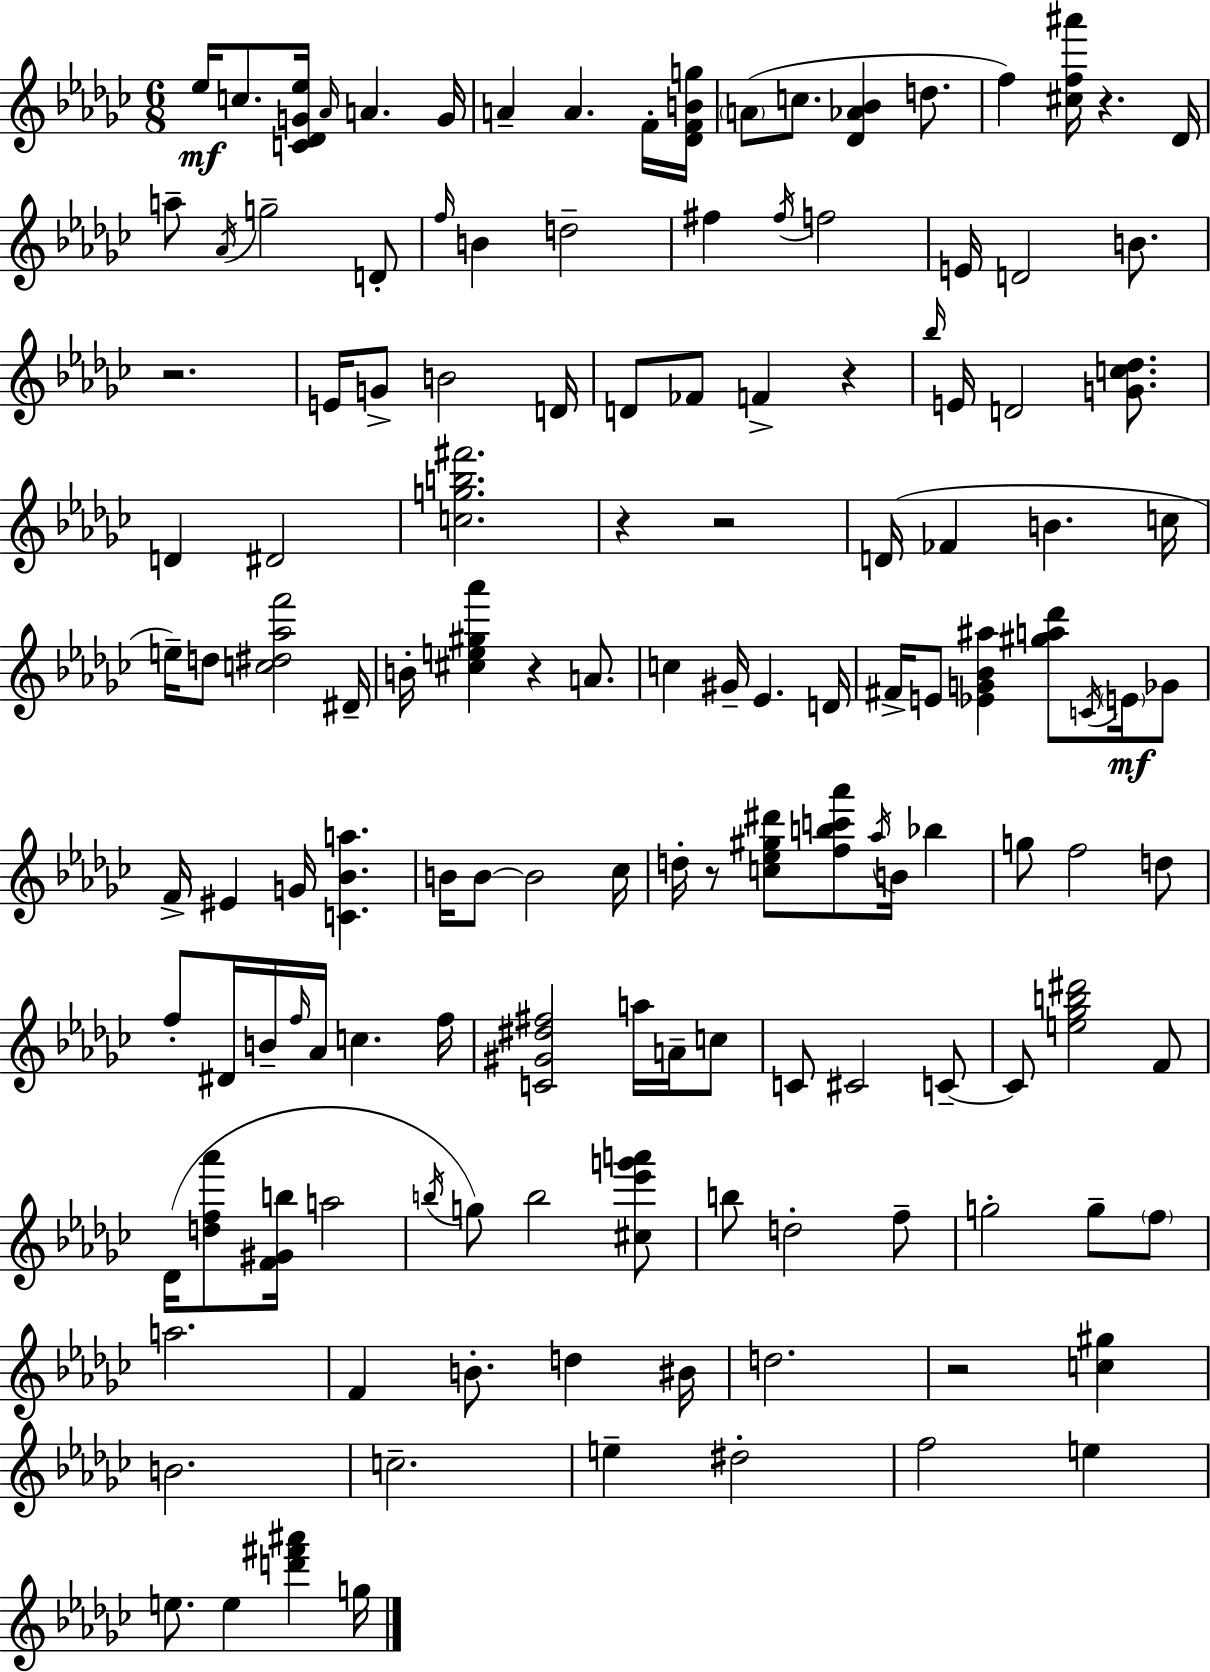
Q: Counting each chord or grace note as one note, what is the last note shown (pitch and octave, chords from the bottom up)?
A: G5